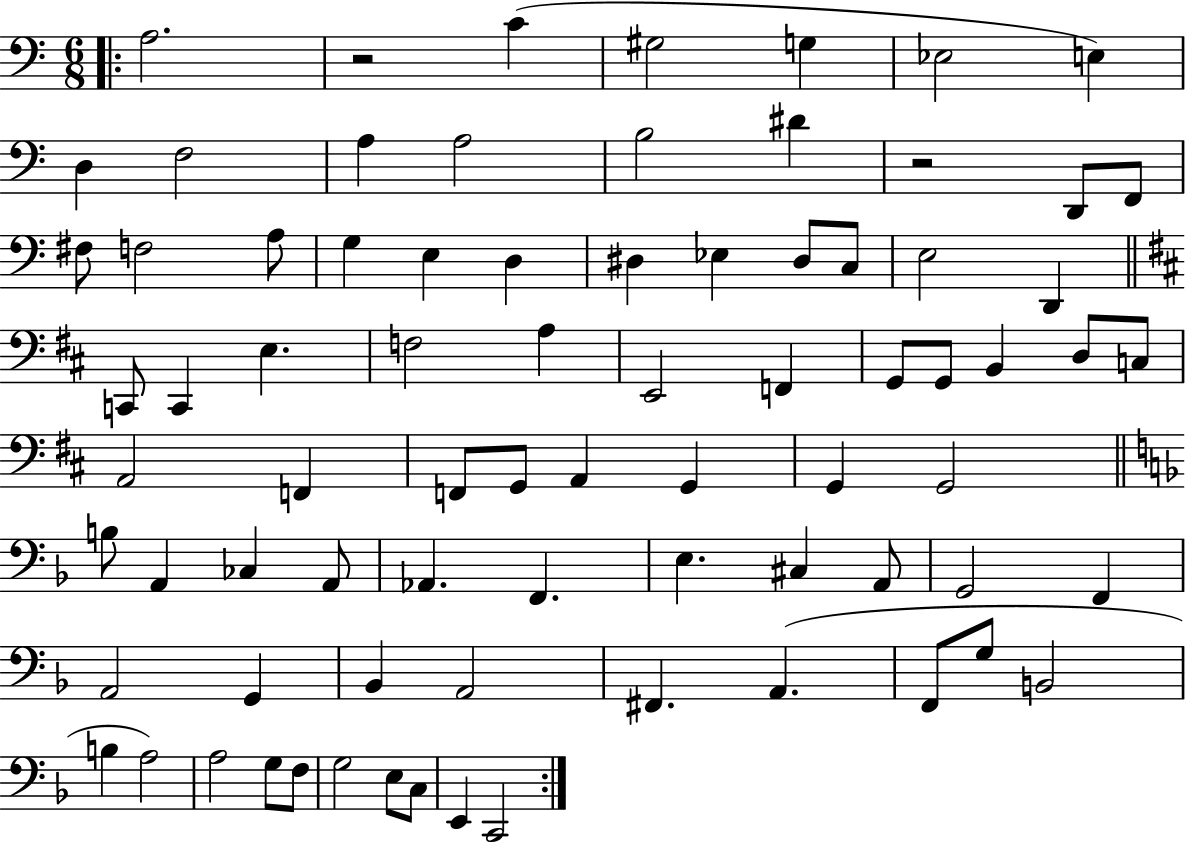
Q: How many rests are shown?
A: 2